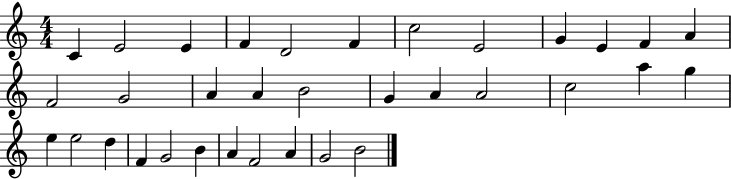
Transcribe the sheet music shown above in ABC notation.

X:1
T:
M:4/4
L:1/8
K:C
C2 E4 E2 | F2 D4 F2 | c4 E4 | G2 E2 F2 A2 |
F4 G4 | A2 A2 B4 | G2 A2 A4 | c4 a2 g2 |
e2 e4 d2 | F2 G4 B2 | A2 F4 A2 | G4 B4 |]